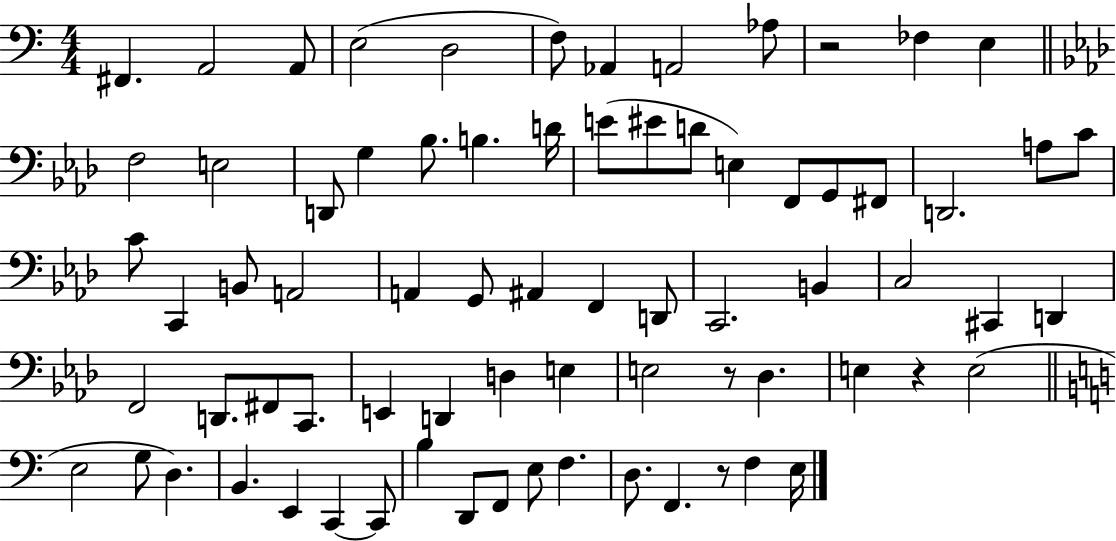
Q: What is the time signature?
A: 4/4